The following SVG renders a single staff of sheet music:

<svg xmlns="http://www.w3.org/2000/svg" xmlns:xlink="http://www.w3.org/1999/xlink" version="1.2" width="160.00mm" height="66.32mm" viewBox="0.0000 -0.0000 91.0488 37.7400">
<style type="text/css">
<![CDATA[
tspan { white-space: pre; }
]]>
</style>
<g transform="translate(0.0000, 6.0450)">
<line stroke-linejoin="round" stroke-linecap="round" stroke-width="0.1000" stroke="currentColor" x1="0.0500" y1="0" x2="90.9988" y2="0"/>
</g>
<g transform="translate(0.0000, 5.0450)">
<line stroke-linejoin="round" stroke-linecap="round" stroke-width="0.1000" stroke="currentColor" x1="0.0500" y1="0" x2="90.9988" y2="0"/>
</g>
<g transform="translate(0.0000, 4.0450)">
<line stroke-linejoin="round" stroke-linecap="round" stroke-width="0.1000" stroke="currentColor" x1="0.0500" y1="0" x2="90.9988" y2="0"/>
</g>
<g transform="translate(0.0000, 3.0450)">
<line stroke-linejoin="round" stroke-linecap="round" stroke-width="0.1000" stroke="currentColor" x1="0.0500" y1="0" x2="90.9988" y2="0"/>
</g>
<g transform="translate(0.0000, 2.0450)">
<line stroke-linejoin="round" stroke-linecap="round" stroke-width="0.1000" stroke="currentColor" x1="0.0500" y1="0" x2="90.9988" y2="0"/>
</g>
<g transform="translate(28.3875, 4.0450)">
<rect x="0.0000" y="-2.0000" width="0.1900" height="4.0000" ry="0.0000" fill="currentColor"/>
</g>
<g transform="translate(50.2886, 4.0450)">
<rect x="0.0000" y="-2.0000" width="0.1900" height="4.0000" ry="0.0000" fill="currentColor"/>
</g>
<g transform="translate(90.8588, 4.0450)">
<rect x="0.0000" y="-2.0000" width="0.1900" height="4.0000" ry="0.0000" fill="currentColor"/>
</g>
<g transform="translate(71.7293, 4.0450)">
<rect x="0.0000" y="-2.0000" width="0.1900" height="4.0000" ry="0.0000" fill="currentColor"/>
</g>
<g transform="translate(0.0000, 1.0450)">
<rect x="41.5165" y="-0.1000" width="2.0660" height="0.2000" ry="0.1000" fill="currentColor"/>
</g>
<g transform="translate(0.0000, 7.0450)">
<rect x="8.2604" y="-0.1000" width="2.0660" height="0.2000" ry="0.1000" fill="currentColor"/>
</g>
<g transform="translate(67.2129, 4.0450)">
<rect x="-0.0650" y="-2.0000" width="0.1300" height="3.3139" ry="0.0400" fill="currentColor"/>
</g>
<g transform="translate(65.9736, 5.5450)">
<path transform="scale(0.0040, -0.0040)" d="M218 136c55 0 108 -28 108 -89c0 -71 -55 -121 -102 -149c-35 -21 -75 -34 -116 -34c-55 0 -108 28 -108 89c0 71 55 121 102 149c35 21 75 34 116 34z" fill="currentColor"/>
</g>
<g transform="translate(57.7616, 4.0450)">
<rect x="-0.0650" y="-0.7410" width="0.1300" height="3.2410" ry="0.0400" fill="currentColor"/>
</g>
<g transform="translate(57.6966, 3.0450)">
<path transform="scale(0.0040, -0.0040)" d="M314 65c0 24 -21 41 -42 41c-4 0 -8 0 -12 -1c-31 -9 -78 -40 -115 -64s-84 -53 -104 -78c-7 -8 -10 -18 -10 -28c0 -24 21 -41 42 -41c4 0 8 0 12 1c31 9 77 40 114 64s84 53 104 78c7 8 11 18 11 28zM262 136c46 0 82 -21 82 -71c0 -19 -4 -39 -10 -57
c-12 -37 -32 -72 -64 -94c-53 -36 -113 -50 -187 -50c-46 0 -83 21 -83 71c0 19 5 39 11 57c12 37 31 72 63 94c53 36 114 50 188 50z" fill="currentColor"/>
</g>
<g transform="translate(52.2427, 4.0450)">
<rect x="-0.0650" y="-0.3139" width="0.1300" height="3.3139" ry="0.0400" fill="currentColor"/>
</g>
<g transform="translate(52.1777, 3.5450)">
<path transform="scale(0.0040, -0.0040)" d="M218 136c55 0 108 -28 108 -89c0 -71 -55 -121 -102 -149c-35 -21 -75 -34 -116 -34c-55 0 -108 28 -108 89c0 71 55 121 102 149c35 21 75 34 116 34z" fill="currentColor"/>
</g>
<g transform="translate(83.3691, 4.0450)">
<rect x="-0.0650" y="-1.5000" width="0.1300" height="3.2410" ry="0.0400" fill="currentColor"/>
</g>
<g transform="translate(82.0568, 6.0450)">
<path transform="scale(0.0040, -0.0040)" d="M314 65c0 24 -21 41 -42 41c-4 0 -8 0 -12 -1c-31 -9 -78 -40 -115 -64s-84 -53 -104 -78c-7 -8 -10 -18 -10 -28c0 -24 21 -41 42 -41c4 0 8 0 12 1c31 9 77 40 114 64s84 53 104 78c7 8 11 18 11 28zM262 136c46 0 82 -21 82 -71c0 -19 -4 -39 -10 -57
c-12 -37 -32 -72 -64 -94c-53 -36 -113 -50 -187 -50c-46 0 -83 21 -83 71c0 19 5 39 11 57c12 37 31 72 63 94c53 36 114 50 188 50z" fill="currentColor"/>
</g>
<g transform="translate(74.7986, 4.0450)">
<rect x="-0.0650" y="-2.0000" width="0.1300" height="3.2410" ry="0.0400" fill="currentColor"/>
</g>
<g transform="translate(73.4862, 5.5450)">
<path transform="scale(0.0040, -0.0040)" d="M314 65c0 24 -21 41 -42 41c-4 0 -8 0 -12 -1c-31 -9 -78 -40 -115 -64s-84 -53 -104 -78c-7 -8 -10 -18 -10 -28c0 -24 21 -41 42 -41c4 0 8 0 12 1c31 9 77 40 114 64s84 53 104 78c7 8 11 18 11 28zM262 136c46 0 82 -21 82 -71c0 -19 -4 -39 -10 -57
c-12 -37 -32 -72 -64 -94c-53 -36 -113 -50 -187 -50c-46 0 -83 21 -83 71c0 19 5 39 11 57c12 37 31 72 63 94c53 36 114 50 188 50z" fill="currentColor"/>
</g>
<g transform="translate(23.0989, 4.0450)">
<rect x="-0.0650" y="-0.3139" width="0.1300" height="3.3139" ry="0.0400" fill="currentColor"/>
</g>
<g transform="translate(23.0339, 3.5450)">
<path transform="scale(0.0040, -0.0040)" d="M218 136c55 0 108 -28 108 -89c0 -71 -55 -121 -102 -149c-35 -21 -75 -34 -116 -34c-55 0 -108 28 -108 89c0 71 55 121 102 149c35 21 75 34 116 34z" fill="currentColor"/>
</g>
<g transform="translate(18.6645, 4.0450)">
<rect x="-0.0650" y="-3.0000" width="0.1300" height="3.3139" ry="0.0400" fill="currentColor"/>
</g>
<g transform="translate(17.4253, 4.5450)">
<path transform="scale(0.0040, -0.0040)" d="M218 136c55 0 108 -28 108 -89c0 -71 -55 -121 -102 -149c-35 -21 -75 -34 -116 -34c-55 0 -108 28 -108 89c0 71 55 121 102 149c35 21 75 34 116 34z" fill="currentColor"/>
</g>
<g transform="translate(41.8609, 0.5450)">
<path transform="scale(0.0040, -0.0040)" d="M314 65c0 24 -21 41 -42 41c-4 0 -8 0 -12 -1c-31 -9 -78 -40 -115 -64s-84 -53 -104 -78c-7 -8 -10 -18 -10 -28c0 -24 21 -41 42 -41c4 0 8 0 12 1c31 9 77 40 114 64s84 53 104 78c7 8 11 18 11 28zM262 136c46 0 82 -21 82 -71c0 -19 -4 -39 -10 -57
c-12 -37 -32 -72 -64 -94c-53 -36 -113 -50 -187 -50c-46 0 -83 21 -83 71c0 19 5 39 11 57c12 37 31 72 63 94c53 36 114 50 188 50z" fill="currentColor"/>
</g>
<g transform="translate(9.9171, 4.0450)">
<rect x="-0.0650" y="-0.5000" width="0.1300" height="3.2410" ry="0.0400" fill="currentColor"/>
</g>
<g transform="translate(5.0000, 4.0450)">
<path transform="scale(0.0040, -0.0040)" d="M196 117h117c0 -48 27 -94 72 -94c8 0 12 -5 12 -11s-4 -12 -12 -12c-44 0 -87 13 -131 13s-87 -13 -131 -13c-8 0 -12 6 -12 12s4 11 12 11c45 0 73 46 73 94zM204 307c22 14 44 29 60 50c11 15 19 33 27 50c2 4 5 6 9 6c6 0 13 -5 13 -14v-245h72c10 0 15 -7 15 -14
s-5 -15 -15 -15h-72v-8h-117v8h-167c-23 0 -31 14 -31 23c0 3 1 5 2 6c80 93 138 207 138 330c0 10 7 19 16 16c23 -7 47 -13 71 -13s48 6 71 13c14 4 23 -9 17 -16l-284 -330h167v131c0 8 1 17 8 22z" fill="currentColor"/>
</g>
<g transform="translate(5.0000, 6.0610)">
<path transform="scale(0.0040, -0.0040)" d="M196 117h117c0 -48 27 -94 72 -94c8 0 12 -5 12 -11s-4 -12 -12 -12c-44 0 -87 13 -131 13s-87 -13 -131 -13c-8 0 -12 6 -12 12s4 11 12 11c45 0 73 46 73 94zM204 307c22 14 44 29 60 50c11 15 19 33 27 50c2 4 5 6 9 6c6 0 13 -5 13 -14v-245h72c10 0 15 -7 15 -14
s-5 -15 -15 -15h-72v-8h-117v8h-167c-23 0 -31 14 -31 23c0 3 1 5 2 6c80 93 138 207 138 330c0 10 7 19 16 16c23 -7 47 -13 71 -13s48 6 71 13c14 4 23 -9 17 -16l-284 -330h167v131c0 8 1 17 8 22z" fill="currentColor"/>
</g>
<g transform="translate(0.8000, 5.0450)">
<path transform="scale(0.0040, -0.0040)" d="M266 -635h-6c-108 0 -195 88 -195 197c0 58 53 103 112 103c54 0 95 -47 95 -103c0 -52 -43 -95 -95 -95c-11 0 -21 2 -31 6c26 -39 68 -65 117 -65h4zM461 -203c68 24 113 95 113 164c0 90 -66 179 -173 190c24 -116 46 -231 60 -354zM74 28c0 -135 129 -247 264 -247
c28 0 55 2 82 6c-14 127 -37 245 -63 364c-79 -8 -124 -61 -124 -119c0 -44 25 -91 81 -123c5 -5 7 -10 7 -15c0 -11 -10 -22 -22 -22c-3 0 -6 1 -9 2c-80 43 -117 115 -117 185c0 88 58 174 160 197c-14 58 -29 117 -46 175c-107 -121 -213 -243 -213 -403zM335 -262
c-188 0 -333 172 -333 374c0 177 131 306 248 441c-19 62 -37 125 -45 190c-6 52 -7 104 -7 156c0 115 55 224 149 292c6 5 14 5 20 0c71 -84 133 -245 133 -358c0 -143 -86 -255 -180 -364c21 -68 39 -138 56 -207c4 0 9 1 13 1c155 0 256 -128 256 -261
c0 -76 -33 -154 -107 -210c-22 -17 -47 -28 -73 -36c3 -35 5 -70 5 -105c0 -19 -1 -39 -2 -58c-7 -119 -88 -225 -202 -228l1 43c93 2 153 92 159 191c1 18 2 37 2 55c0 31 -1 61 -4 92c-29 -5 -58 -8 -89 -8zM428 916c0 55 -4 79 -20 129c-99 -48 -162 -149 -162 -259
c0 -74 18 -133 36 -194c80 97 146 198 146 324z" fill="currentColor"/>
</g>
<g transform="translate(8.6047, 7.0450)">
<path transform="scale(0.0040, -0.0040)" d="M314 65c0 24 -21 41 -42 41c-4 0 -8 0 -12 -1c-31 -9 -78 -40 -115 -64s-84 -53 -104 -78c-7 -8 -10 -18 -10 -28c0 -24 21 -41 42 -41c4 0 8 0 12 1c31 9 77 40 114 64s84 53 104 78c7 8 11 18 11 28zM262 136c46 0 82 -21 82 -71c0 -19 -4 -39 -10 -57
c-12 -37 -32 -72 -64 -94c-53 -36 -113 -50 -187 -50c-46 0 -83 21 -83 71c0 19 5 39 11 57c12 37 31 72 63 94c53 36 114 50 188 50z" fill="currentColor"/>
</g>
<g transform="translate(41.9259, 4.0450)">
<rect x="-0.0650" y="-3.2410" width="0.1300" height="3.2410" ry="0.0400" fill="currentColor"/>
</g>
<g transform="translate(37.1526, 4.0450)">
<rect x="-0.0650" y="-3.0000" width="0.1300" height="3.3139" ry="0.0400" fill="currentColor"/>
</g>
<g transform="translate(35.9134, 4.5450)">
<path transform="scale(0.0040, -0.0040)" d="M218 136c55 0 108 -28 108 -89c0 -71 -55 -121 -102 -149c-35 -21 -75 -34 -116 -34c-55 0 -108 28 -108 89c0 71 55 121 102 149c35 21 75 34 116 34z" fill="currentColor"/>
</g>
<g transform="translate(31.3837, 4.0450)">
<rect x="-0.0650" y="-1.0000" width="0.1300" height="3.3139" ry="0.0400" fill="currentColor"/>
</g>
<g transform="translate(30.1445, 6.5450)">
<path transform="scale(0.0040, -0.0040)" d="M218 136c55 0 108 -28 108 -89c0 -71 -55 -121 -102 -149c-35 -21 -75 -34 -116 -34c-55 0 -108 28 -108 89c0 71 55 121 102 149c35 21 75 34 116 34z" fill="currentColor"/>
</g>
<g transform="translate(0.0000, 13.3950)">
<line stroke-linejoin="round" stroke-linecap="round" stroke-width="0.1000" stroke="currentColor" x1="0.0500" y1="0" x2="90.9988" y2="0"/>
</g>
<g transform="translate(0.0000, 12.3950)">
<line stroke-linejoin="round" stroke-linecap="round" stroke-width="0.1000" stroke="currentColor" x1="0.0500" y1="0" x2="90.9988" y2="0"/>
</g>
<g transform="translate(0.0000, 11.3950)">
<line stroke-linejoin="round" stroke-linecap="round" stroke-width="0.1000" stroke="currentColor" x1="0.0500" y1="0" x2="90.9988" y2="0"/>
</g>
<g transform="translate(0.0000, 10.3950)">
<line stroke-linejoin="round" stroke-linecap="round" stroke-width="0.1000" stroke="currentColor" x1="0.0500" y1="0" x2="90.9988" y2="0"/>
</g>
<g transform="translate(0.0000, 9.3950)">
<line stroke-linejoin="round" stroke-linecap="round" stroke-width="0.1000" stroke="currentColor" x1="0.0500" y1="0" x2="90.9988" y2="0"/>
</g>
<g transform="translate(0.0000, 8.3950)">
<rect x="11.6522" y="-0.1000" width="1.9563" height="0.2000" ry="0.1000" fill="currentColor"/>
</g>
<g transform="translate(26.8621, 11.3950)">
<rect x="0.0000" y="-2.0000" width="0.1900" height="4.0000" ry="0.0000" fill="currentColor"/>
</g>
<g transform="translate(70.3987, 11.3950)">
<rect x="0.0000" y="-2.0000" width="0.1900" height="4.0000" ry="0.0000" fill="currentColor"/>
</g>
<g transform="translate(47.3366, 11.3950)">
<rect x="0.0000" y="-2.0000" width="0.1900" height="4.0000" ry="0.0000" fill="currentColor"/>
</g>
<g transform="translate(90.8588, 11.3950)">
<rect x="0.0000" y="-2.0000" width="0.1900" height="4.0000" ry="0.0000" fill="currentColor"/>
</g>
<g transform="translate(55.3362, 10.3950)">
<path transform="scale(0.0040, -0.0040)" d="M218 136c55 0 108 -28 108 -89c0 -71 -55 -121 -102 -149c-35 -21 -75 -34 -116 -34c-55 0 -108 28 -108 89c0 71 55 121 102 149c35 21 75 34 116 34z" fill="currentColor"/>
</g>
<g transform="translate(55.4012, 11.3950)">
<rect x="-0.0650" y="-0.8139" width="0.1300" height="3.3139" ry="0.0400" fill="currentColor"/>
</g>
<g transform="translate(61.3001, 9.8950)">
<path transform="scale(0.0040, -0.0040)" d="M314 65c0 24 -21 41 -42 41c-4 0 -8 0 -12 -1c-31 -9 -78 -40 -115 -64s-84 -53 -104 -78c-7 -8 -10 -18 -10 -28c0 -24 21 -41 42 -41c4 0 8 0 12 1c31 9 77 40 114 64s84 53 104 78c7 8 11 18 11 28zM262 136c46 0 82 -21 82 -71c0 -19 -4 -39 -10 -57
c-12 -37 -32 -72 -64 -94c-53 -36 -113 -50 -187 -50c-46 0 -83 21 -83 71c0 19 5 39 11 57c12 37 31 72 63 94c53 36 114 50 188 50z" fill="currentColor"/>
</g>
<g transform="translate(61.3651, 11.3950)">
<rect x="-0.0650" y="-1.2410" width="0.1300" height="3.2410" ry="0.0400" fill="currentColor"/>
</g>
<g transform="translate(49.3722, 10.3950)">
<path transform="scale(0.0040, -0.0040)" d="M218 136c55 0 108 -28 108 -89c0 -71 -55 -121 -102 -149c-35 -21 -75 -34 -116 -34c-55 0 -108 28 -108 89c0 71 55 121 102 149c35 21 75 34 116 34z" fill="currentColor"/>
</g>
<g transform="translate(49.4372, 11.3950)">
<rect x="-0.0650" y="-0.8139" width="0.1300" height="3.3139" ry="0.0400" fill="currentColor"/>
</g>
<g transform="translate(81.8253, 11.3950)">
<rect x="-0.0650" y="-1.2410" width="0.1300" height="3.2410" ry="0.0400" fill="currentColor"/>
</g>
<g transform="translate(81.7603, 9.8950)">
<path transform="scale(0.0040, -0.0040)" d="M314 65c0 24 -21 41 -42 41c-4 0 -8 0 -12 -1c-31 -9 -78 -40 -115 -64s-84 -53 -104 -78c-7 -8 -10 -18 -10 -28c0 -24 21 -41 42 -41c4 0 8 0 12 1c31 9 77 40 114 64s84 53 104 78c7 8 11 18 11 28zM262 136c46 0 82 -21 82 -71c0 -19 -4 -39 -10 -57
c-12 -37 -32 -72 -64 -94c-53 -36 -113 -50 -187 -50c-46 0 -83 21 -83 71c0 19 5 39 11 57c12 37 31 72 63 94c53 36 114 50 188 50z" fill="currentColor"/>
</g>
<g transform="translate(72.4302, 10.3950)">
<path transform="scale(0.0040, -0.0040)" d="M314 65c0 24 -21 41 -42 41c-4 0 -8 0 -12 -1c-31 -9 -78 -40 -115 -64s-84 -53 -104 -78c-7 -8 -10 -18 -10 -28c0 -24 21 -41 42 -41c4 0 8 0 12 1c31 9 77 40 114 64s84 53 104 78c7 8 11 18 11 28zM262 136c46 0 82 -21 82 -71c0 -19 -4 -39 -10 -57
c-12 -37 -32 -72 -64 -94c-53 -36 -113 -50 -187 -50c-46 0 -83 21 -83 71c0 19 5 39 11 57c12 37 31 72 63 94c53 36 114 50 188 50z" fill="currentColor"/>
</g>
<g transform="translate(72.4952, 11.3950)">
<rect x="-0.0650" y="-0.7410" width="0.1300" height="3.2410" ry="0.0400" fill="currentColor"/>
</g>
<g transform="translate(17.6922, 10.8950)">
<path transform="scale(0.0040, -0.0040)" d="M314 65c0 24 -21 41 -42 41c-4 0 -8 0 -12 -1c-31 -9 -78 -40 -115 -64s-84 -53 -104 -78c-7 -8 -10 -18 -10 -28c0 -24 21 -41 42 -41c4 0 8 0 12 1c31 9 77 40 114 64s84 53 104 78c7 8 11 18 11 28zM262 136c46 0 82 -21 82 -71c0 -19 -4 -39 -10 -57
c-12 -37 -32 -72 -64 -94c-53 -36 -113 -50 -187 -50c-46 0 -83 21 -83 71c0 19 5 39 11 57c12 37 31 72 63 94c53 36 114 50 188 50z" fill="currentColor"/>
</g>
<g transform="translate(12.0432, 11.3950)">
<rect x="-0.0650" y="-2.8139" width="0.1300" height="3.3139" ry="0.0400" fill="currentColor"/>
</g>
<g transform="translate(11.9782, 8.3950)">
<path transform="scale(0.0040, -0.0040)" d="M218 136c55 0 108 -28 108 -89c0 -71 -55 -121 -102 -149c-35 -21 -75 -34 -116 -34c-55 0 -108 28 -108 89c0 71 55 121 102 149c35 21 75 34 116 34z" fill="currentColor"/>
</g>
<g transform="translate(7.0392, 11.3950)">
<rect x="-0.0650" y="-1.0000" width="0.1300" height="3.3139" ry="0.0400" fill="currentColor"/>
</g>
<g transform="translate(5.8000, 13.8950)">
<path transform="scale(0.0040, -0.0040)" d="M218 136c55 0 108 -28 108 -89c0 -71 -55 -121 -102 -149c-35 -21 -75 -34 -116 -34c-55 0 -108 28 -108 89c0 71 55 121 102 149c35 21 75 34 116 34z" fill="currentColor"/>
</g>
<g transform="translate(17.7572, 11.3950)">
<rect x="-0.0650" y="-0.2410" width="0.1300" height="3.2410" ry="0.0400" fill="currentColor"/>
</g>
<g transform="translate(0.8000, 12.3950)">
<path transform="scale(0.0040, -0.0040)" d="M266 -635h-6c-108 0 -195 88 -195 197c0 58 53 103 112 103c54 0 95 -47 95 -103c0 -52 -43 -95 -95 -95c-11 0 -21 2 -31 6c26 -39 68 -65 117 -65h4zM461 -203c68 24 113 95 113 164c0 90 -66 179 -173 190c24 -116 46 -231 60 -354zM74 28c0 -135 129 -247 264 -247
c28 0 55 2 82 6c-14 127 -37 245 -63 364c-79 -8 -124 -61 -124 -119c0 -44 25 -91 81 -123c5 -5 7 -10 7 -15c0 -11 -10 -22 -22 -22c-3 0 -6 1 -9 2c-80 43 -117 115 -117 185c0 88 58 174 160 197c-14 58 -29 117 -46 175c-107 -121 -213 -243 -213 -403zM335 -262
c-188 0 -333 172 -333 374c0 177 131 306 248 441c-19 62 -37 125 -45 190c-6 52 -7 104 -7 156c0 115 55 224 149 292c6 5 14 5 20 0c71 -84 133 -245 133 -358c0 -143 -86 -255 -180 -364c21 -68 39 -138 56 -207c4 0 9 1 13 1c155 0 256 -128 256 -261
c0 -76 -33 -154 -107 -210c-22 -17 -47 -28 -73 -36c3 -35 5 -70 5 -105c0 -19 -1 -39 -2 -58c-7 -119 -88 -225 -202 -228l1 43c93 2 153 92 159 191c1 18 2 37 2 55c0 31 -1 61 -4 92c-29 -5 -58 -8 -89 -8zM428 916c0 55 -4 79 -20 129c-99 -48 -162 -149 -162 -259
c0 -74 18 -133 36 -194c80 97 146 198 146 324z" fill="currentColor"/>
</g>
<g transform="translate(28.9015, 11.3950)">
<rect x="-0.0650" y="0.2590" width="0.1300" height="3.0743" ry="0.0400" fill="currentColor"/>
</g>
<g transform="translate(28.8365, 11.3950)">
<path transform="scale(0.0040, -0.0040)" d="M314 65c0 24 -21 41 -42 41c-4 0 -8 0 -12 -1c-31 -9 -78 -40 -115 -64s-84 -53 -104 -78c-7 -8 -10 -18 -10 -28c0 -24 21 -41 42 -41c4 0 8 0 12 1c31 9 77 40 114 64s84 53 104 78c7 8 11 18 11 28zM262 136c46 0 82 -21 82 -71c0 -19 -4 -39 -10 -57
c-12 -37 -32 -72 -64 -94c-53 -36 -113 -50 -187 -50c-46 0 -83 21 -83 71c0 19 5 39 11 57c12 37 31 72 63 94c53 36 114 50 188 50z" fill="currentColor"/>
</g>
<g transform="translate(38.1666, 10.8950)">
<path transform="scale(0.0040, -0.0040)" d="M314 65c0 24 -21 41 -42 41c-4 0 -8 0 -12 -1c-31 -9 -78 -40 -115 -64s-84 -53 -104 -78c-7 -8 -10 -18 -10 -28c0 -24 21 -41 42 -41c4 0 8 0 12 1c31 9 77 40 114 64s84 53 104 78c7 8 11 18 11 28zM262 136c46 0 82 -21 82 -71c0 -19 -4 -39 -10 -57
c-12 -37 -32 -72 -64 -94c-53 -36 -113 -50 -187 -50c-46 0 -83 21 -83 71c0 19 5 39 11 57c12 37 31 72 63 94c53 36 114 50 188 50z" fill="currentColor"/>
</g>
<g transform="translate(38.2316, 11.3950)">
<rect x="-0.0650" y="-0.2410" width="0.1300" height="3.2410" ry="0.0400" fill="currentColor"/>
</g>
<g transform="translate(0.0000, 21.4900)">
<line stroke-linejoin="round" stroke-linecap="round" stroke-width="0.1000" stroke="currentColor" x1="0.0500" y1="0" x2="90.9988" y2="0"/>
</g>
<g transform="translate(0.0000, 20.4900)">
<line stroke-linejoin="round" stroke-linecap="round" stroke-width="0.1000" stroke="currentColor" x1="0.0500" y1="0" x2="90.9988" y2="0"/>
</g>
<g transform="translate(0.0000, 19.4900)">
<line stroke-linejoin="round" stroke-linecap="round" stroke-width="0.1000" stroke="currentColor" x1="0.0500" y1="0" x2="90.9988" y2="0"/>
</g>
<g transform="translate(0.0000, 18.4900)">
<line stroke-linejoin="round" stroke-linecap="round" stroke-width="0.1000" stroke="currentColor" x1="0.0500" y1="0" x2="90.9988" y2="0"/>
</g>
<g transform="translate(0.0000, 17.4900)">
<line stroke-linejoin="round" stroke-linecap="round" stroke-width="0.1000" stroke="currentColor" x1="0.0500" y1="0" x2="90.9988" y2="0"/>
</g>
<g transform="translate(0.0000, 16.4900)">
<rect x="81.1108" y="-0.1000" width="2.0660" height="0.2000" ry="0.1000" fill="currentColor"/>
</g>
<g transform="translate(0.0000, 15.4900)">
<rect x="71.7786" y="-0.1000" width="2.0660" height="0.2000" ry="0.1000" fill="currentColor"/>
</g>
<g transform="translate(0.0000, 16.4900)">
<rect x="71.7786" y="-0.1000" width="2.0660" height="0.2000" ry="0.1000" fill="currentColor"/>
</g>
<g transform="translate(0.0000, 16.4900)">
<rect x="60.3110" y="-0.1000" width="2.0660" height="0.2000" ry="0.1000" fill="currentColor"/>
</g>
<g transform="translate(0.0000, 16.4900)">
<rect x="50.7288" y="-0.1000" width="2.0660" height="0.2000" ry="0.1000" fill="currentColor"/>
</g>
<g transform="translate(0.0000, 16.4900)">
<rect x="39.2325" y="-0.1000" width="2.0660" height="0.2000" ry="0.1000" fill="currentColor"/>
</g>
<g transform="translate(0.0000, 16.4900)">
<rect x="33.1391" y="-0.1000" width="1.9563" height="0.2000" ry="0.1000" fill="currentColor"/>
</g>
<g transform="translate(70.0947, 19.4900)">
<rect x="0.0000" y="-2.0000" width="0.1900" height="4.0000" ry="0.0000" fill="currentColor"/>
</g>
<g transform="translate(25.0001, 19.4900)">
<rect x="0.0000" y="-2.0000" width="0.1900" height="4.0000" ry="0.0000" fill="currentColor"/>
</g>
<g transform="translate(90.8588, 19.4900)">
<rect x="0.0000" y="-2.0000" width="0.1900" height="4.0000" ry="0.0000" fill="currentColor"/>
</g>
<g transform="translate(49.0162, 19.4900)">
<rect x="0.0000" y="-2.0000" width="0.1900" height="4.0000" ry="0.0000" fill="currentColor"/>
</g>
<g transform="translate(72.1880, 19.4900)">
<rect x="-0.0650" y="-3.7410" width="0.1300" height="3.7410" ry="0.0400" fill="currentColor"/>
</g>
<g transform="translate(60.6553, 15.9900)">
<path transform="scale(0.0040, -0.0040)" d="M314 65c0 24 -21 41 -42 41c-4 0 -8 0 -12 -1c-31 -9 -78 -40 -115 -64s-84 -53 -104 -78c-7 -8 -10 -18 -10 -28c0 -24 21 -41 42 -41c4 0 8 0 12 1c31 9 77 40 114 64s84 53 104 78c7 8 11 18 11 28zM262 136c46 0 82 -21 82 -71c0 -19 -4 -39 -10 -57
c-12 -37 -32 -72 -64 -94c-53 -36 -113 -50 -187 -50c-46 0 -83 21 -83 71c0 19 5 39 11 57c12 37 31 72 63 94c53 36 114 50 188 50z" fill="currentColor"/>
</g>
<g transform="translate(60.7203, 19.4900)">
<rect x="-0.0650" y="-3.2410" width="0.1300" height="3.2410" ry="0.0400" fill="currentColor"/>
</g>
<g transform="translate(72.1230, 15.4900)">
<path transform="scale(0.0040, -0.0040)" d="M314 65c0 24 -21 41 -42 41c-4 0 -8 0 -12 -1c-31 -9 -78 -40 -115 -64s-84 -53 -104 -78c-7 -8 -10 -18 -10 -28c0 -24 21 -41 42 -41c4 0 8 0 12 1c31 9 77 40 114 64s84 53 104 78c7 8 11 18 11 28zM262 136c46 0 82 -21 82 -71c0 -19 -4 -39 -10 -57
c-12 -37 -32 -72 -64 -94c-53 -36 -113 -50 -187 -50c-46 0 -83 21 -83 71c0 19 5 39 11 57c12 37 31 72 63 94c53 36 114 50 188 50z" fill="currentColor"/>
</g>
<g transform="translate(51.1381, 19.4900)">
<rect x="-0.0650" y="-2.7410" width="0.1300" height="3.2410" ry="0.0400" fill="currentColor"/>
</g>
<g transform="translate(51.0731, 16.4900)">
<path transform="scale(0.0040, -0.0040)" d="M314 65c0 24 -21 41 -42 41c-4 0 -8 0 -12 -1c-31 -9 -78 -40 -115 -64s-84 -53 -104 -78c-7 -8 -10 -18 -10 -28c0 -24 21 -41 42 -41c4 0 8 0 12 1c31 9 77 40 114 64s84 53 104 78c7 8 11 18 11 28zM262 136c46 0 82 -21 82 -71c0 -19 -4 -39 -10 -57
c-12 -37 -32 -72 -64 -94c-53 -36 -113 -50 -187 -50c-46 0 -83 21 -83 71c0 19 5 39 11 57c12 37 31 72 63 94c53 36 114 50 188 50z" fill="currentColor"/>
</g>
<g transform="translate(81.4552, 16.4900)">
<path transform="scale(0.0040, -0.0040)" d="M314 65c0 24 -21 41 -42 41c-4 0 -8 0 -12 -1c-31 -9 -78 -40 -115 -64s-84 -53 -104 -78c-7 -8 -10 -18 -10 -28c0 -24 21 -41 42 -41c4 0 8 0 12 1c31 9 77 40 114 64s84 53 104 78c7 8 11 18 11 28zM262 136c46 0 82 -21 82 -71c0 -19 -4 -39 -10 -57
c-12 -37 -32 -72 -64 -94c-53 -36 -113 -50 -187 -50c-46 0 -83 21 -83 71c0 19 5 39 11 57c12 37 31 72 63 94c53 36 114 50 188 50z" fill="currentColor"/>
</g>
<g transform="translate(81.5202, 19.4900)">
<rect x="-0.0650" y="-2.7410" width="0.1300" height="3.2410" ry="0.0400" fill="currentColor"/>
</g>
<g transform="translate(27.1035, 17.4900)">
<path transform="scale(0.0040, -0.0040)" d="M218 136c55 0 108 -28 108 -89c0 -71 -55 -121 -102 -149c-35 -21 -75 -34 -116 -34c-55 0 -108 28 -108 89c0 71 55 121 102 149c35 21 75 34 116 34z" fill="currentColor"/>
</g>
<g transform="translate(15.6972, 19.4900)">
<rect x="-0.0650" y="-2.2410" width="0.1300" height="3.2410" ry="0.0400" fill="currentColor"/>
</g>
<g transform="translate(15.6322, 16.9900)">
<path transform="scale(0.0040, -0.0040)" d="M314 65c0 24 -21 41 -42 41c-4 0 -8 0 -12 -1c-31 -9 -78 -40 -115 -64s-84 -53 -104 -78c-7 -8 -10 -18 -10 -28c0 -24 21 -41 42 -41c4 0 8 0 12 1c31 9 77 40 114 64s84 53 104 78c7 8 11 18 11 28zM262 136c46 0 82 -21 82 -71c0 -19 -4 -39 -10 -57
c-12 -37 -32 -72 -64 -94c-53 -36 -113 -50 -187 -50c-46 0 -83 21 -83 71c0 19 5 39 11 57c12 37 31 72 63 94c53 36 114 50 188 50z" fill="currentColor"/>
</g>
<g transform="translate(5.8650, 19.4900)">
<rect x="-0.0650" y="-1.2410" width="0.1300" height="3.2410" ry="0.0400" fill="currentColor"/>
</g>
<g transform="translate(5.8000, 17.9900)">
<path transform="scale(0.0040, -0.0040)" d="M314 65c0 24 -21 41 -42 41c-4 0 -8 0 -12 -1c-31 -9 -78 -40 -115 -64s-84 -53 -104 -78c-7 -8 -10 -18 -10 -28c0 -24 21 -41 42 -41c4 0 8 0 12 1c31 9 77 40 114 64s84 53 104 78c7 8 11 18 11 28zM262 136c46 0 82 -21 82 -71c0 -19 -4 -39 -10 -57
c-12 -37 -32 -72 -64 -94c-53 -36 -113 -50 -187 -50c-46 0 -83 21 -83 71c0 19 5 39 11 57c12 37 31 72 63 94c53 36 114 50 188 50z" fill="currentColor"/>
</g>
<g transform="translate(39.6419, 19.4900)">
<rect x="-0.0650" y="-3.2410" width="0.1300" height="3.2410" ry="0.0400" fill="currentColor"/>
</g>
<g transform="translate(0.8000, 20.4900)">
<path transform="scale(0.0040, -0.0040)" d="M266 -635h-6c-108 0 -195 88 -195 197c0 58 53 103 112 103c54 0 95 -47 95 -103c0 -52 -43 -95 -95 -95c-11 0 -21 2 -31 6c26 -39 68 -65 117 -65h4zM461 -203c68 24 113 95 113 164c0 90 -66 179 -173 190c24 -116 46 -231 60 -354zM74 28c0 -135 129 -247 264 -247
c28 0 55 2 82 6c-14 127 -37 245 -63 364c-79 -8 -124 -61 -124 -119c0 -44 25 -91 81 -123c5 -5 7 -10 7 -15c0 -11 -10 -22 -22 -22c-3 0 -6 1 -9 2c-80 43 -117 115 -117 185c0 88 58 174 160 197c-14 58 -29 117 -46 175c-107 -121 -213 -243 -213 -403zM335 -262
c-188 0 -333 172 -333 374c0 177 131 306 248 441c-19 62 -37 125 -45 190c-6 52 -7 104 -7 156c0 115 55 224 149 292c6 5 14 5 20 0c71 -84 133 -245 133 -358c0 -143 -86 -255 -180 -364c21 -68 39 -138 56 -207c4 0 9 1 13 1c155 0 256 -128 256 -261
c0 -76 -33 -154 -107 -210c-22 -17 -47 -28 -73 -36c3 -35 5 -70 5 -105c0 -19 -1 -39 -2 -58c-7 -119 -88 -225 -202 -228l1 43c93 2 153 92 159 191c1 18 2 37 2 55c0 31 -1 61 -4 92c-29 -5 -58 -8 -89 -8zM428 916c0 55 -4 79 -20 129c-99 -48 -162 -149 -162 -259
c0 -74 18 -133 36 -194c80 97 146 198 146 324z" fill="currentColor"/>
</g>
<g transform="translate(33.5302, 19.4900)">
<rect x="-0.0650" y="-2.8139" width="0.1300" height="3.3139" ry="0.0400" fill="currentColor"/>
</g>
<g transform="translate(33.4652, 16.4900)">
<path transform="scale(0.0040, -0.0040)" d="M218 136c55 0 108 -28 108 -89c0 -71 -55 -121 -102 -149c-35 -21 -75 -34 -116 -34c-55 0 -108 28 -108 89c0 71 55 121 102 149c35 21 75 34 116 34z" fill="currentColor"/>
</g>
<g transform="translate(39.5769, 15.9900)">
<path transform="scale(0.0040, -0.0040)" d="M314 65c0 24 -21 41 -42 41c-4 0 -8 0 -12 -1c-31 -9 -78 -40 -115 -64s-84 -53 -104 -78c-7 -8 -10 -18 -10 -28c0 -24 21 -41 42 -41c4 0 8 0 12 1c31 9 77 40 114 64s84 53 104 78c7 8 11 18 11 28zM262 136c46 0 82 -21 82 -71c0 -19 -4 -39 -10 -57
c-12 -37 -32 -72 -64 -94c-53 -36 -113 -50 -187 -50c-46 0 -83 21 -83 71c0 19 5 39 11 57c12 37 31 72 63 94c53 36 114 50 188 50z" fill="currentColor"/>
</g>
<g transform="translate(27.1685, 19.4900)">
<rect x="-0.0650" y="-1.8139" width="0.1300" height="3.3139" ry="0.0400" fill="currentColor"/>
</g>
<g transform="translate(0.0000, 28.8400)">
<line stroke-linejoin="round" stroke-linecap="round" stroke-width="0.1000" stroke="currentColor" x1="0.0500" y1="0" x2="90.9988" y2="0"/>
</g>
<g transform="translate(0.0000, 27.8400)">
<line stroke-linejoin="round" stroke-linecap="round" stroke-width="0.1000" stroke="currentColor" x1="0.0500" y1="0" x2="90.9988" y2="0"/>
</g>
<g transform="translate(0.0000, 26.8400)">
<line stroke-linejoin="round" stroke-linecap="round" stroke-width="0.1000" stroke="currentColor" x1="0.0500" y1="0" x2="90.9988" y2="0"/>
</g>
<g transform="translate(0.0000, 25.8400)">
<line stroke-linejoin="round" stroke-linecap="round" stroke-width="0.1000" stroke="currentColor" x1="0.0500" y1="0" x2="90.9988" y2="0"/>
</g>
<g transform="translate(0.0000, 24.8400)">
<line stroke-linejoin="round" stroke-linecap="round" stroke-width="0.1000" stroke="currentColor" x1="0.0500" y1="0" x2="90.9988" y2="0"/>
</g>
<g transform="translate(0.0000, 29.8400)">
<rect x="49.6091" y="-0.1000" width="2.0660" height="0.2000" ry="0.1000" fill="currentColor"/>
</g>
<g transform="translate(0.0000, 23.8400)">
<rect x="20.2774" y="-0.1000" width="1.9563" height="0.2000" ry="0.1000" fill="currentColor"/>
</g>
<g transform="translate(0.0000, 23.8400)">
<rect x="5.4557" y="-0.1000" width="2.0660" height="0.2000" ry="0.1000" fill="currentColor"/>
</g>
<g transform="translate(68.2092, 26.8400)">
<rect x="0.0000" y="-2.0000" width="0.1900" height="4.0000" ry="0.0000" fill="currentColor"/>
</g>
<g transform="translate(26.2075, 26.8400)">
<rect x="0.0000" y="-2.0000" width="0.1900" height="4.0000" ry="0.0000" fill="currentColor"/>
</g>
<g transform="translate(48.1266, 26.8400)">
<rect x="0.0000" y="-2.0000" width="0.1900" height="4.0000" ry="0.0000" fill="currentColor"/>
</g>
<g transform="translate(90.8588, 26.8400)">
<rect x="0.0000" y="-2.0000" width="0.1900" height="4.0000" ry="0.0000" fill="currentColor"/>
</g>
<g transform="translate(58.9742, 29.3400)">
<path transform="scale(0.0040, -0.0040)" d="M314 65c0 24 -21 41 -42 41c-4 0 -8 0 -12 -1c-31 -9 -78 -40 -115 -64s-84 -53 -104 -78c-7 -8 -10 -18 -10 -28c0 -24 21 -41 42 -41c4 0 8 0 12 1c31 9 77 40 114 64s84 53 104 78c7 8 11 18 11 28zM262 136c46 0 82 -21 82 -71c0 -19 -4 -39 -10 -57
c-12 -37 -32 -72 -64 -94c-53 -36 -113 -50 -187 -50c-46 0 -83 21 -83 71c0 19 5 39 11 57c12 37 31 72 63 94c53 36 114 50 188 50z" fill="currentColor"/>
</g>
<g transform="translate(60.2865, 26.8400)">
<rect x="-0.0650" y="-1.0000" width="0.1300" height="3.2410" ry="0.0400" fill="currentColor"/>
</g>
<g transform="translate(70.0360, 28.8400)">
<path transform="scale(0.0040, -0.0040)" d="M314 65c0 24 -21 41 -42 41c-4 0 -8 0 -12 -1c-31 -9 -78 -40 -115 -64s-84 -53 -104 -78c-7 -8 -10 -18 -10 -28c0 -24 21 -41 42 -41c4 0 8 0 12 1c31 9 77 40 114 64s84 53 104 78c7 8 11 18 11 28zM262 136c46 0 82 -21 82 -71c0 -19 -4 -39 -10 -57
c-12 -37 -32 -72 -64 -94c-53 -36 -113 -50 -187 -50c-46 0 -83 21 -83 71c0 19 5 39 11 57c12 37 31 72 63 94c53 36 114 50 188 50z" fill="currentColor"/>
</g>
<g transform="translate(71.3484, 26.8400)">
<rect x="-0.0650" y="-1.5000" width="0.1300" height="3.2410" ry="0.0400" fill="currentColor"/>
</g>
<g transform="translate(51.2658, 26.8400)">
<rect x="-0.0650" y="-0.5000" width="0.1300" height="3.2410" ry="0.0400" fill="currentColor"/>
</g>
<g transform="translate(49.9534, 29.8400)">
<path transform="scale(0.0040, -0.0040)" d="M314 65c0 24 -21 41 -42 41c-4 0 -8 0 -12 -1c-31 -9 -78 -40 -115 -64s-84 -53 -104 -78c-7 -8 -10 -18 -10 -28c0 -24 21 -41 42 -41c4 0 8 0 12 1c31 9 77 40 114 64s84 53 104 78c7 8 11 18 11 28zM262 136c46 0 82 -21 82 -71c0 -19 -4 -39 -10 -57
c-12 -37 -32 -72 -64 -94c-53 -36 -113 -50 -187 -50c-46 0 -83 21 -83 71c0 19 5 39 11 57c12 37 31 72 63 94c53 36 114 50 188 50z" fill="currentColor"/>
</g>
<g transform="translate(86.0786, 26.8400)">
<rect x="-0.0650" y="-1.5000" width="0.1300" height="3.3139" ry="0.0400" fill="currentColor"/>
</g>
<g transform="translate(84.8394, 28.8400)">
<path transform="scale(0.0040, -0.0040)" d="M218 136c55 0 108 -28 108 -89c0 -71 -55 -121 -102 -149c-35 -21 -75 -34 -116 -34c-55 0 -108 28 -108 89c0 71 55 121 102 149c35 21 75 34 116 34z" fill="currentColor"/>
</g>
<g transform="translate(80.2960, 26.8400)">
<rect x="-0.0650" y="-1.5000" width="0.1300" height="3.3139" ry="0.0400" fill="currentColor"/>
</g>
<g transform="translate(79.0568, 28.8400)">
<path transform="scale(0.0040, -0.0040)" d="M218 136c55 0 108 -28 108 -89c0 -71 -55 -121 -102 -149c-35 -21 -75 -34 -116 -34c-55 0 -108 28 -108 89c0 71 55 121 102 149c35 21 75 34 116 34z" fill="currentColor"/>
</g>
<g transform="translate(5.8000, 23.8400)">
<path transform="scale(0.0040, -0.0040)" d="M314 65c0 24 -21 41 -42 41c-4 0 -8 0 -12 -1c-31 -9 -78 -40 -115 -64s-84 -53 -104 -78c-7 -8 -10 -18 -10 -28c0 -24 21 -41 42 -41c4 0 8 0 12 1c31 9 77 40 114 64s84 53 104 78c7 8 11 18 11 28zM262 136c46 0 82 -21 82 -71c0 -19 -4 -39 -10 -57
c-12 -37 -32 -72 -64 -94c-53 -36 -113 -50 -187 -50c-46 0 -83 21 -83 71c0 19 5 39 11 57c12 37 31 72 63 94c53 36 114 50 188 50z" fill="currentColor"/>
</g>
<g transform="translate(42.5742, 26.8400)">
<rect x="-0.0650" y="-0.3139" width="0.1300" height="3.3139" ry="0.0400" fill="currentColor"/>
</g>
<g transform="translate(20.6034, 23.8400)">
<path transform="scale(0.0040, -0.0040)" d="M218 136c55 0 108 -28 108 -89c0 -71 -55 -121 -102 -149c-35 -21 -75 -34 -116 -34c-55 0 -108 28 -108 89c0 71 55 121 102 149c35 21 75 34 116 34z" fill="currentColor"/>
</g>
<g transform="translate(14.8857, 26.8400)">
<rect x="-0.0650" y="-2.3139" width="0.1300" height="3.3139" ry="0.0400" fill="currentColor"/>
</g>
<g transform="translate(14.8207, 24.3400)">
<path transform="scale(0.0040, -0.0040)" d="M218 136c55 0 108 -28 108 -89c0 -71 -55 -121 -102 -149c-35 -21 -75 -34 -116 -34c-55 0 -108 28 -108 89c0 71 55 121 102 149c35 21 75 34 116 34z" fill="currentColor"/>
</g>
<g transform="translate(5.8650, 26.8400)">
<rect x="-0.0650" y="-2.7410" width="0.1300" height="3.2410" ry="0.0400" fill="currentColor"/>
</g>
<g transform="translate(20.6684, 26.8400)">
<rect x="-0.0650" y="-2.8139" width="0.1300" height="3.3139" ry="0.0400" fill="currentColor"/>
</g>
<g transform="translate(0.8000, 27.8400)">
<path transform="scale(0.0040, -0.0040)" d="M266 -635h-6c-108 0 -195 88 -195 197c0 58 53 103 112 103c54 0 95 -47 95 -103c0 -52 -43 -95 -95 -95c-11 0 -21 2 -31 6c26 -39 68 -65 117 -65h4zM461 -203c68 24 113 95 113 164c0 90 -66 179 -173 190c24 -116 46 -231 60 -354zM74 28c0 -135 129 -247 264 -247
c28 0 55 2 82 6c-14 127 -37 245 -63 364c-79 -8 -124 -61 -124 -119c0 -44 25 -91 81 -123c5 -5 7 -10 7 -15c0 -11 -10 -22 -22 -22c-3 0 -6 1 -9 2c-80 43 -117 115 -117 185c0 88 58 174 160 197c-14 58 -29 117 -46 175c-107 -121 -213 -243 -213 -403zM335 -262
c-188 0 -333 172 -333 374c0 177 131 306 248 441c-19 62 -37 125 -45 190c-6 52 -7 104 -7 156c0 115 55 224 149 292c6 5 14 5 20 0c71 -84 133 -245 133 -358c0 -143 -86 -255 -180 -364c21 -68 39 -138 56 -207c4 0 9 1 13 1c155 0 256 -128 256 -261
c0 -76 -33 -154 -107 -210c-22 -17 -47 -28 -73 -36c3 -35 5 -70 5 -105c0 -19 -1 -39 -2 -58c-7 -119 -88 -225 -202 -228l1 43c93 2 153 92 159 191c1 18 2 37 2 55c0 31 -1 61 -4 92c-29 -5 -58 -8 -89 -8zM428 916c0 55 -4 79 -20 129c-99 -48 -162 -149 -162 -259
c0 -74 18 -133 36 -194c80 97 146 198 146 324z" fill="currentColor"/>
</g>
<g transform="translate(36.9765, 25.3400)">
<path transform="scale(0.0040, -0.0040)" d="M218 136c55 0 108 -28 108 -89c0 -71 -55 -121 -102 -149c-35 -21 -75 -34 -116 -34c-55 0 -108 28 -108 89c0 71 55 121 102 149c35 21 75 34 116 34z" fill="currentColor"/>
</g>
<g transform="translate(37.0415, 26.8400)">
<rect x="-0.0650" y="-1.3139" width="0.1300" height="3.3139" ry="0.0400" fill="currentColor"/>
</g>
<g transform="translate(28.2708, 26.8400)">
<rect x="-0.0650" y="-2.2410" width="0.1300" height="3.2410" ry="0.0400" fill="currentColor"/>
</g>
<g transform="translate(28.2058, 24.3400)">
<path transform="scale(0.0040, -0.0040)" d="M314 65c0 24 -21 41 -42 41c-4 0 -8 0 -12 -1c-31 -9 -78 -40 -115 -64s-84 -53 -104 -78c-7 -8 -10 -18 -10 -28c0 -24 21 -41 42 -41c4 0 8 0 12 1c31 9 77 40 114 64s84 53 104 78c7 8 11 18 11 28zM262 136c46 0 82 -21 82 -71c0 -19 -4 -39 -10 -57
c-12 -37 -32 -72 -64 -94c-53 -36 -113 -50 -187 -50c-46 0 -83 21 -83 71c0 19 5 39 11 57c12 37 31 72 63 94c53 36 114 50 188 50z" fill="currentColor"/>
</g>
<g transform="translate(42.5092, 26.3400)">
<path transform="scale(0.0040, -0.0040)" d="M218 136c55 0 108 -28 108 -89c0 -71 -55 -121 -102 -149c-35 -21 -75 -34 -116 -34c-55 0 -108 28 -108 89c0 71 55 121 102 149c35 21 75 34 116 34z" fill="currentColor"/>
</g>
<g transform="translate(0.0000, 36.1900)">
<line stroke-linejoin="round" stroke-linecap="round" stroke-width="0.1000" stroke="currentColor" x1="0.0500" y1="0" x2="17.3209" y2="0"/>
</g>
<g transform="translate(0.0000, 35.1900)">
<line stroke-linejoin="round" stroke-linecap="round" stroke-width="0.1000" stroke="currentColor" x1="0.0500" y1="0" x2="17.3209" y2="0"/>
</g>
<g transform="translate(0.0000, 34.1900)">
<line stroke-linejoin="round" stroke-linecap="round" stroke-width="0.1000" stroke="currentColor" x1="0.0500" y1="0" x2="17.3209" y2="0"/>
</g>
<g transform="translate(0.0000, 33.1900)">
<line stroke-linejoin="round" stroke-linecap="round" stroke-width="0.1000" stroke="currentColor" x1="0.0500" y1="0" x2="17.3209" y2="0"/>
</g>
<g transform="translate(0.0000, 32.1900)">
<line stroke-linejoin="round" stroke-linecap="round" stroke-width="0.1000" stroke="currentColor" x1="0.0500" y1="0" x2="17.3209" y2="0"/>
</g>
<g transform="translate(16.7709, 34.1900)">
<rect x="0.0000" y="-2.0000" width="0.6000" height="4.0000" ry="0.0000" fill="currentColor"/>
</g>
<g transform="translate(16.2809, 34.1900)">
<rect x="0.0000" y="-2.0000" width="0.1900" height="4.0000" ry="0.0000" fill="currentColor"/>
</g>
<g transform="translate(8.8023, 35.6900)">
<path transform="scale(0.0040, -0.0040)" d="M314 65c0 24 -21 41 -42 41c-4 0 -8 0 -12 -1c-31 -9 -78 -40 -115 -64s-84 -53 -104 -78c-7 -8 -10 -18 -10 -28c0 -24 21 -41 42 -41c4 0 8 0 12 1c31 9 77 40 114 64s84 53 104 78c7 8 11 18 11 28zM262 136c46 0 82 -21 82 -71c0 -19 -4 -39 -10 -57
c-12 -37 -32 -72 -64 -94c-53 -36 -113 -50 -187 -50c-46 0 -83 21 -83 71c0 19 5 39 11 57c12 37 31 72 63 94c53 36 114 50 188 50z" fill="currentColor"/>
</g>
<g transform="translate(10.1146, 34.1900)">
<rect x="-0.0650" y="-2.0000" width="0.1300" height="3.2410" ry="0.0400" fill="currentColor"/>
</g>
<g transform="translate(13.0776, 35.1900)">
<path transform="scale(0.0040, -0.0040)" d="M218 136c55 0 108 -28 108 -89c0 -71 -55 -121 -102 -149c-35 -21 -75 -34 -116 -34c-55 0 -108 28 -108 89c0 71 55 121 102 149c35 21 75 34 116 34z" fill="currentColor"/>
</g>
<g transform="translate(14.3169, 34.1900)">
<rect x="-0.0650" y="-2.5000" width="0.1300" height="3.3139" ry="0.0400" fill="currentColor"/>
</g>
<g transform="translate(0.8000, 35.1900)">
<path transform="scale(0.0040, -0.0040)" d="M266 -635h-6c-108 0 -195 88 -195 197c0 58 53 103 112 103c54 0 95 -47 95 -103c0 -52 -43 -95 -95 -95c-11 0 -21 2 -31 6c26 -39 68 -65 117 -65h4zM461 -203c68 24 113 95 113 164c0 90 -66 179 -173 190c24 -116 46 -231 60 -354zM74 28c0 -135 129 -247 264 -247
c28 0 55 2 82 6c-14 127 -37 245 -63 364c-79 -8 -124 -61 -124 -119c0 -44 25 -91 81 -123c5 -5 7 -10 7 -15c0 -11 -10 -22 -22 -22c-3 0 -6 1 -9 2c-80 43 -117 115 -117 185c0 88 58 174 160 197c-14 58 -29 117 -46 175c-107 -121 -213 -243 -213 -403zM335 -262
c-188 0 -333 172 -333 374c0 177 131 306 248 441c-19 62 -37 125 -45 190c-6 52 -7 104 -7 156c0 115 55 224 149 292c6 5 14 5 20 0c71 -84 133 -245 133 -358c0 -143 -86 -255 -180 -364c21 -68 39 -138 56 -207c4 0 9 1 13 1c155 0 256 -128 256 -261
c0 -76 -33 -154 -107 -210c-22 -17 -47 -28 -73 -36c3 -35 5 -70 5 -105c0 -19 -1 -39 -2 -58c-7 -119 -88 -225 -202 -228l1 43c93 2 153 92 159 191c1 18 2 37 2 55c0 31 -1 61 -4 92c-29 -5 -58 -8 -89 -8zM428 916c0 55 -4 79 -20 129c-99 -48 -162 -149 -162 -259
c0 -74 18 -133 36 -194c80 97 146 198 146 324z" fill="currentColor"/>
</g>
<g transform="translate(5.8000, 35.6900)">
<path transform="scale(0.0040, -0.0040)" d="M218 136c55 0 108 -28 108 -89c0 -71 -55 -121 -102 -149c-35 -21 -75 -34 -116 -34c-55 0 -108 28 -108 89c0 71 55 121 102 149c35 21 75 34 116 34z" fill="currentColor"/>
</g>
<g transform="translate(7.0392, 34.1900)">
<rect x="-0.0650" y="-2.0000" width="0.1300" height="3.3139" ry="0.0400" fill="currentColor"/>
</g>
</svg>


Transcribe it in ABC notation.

X:1
T:
M:4/4
L:1/8
K:C
C4 A2 c2 | D2 A2 b4 | c2 d4 F2 | F4 E4 |
D2 a2 c4 | B4 c4 | d2 d2 e4 | d4 e4 |
e4 g4 | f2 a2 b4 | a4 b4 | c'4 a4 |
a4 g2 a2 | g4 e2 c2 | C4 D4 | E4 E2 E2 |
F2 F4 G2 |]